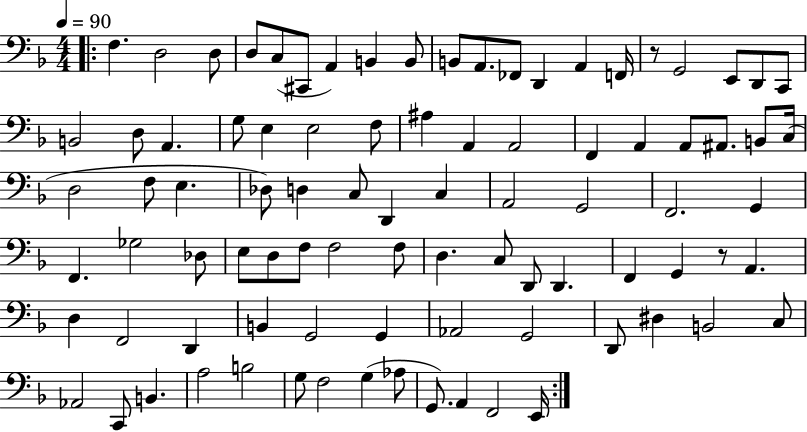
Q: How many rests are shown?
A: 2